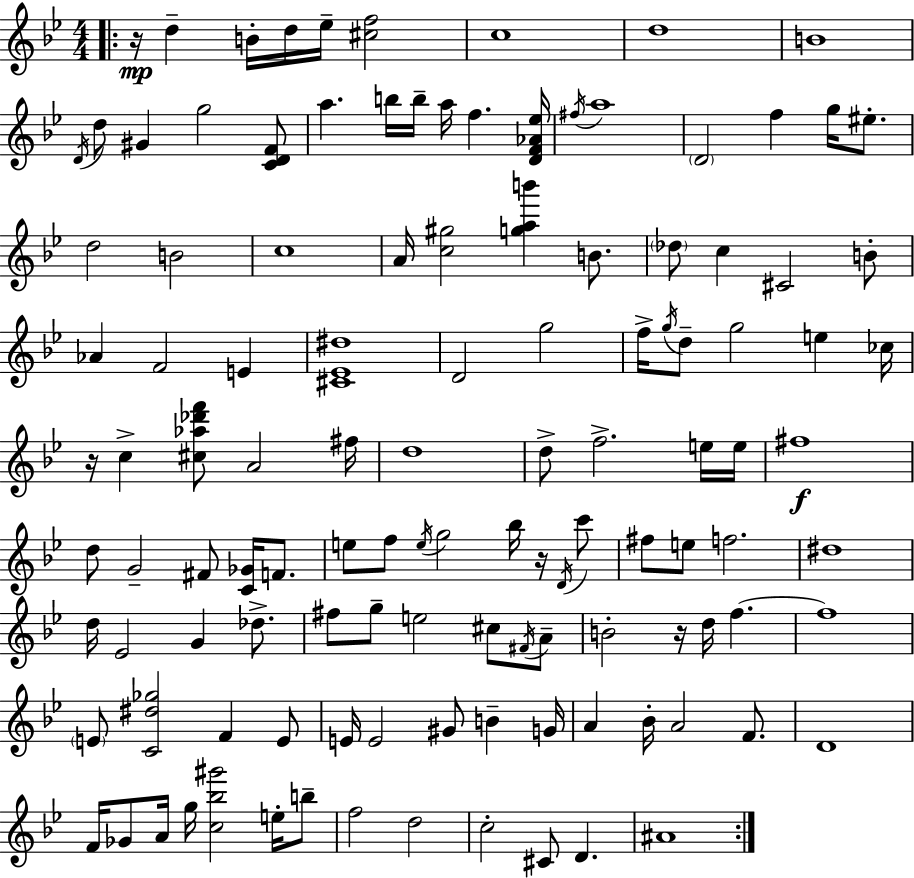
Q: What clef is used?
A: treble